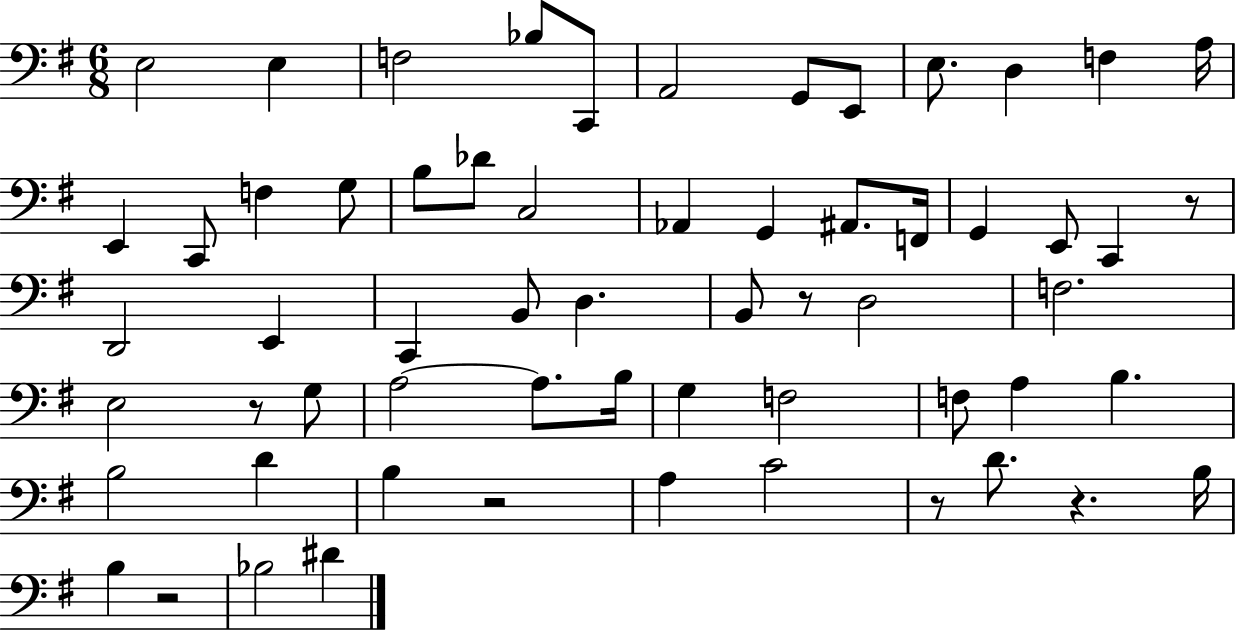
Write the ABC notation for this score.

X:1
T:
M:6/8
L:1/8
K:G clef=bass
E,4 E,2 | =F,4 _B, C,, | A,,4 G,, E,, | E,3/2 D,2 =F,2 A,/2 |
E,,2 C,, =F,2 G, | B, _D C,4 | _A,,2 G,,2 ^A,,3/2 =F,,/2 | G,,2 E,, C,,2 z |
D,,4 E,,2 | C,,2 B,, D,3 | B,, z D,4 | =F,6 |
E,4 z G, | A,4- A,3/2 B,/2 | G,2 =F,4 | =F, A,2 B,3 |
B,4 D2 | B,2 z4 | A,2 C4 | z D3/2 z3 B,/2 |
B,2 z4 | _B,4 ^D2 |]